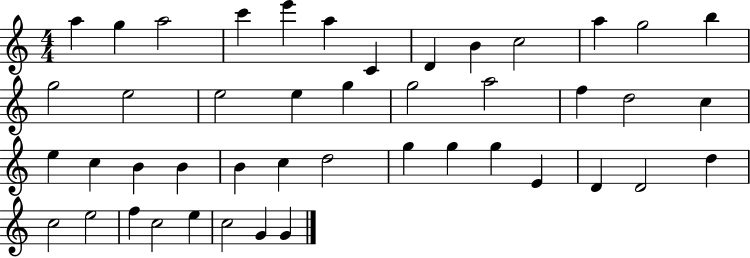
X:1
T:
M:4/4
L:1/8
K:C
a2 g2 a4 | c'2 e'2 a2 C2 | D2 B2 c4 | a2 g4 b2 |
g4 e4 | e4 e2 g2 | g4 a4 | f2 d4 c2 |
e2 c2 B2 B2 | B2 c2 d4 | g2 g2 g2 E2 | D2 D4 d2 |
c4 e4 | f2 c4 e2 | c4 G2 G2 |]